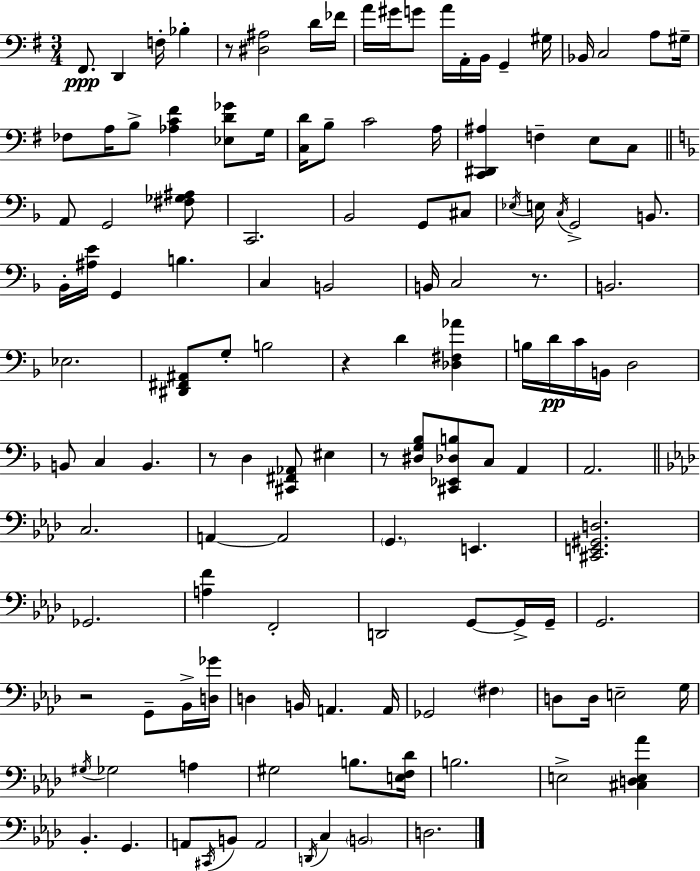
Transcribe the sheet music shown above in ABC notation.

X:1
T:
M:3/4
L:1/8
K:Em clef=bass
!ppp!F,,3/2 D,,2 .=F,/2 ._B,2 | z [^D,^A,]4 =D/2 _F/2 | A/2 ^G/2 =G A/2 .A,,/2 B,,/2 !tenuto!=G,,2 ^G,/2 | _B,,/2 C,4 A, !tenuto!^G,/2 |
_F, A,/2 !accent!B, [_A,C^F]2 [_E,D_G] =G,/2 | [C,D]/2 !tenuto!B, C4 A,/2 | [C,,^D,,^A,]2 !tenuto!=F,2 E, C, ||
K:F clef=bass
A,, G,,4 [^F,_G,^A,] | C,,6 | B,,4 G,, ^C, | {/_E,/2} =E,/2 {/C,/2} !accent!G,,4 =B,,3/2 |
.B,,/2 [^A,E]/2 G,,2 =B,3 | C,2 =B,,4 | =B,,/2 C,4 z3/2 | =B,,6 |
_E,6 | [^D,,^F,,^A,,] .G, =B,4 | z2 D2 [_D,^F,_A]2 | =B,/2 !pp!D/2 C/2 =B,,/2 D,4 |
=B,, C,2 =B,,3 | z D,2 [^C,,^F,,_A,,] ^E,2 | z [^D,G,B,] [^C,,_E,,_D,=B,] =C, A,,2 | A,,6 ||
K:Fm clef=bass
C,6 | =A,,2- =A,,4 | G,,3 =E,,3 | [^C,,=E,,^G,,=D,]6 |
_G,,6 | [=A,F]2 .F,,4 | =D,,4 G,,- !accent!G,,/2 !tenuto!G,,/2 | G,,6 |
z4 !tenuto!G,, !accent!B,,/2 [=D,_G]/2 | =D,2 =B,,/2 =A,,3 =A,,/2 | _G,,4 ^F,2 | =D, =D,/2 !tenuto!=E,4 G,/2 |
{/^G,/2} _G,4 =A,2 | ^G,4 =B,3/2 [=E,F,D]/2 | =B,6 | !accent!=E,4 [^C,=D,=E,A]2 |
.B,,3 G,,3 | =A,, {/^C,,/2} =B,, =A,,4 | {/=D,,/2} C,2 =B,,4 | =D,6 |]